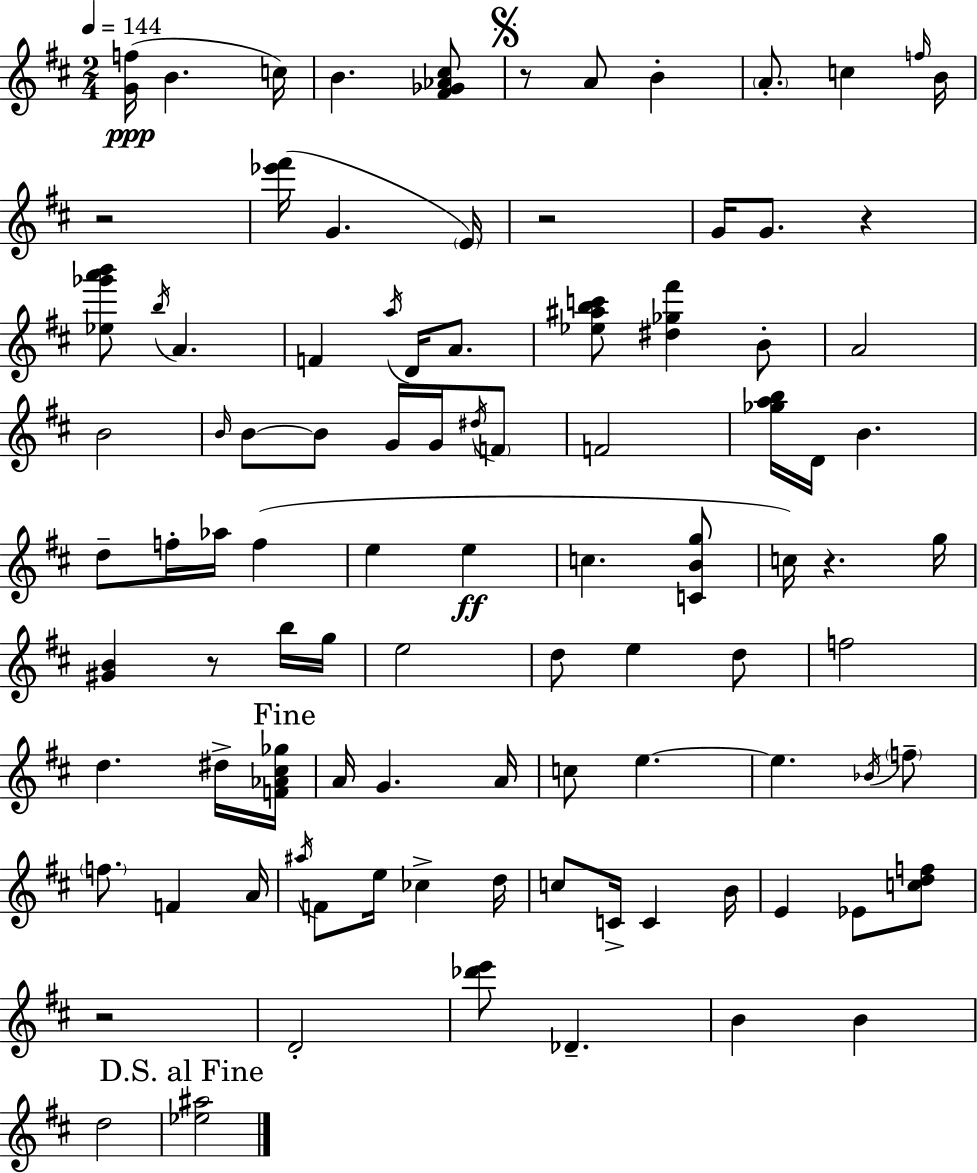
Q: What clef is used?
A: treble